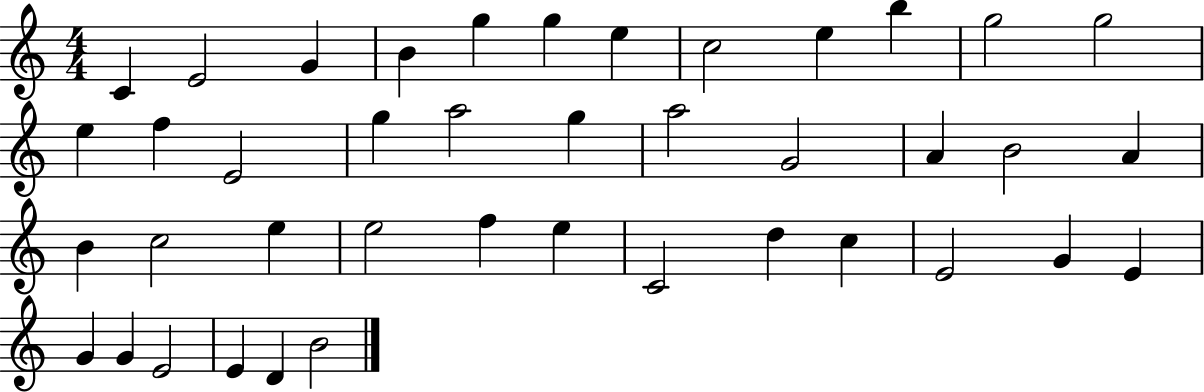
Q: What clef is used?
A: treble